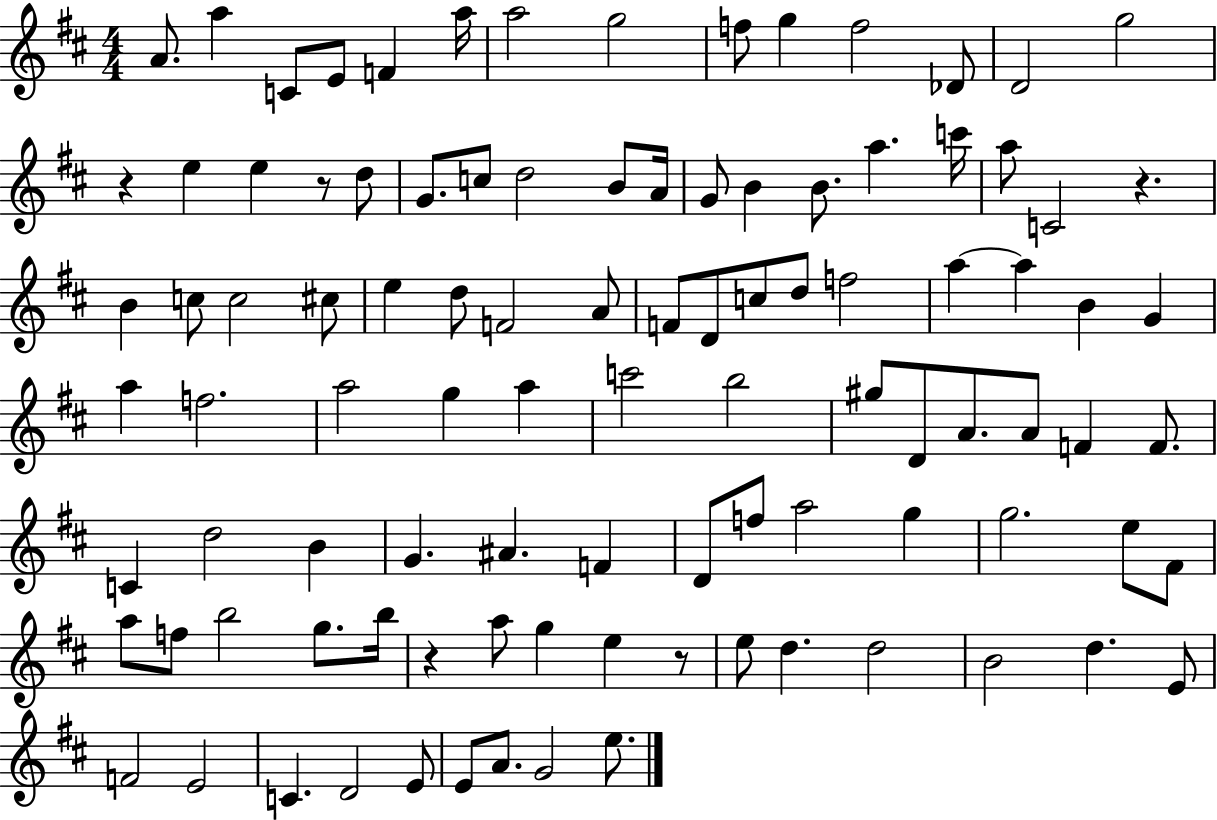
X:1
T:
M:4/4
L:1/8
K:D
A3/2 a2 =C E =F2 a/2 | a4 g4 | =f g2 =f4 _D | D4 g4 |
z2 e2 e2 z d | G3/2 =c d4 B A/2 | G B2 B3/2 a3 =c'/2 | a =C4 z3 |
B2 =c =c4 ^c | e2 d =F4 A | =F D =c d =f4 | a2- a2 B2 G2 |
a2 =f6 | a4 g2 a2 | =c'4 b4 | ^g D A3/2 A =F2 =F3/2 |
=C2 d4 B2 | G3 ^A3 =F2 | D =f a4 g2 | g6 e F |
a =f b4 g3/2 b/2 | z2 a g2 e2 z | e d3 d4 | B4 d3 E |
=F4 E4 | =C3 D4 E | E A3/2 G4 e3/2 |]